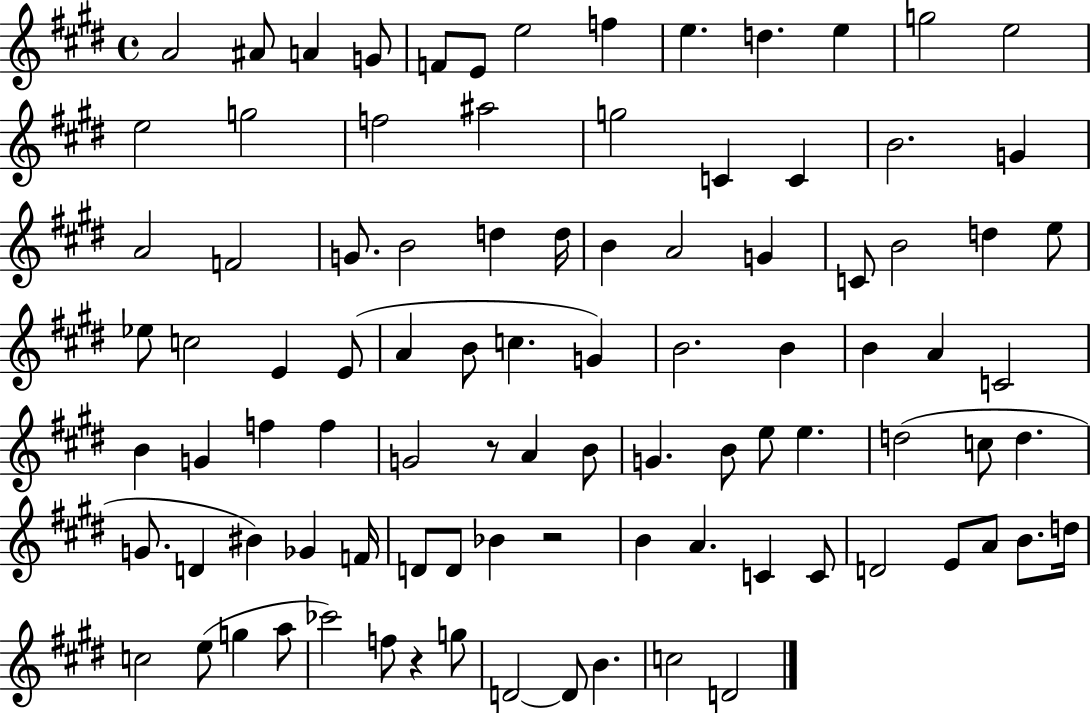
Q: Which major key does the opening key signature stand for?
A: E major